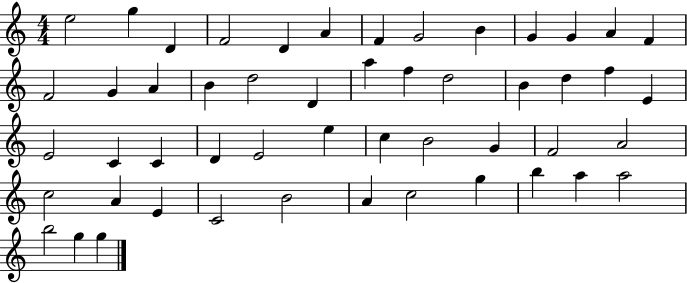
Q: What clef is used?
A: treble